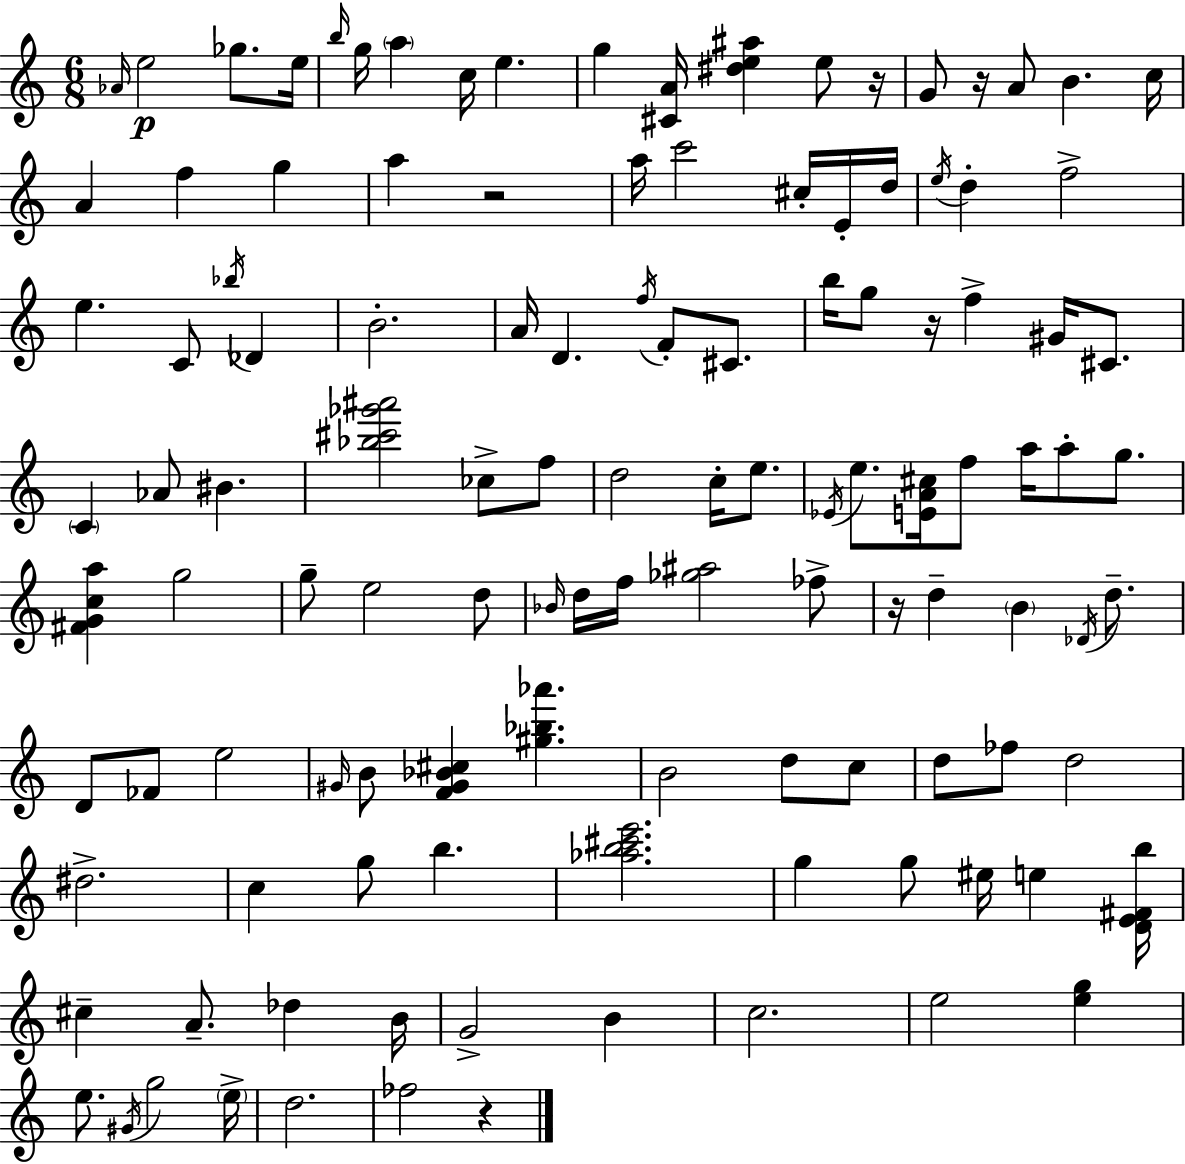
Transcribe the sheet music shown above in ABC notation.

X:1
T:
M:6/8
L:1/8
K:Am
{_A/2} !p!e4 _g3/2 e/2 | {b/2} g/2 a2 c/2 e3 | g2 [^CA]/2 [^de^a]2 e z/2 | G z/2 A B3 c/2 |
A2 f2 g2 | a2 z4 | a/2 c'4 .^c/2 .E/2 d/2 | {/e/2} .d2 !accent!f4 |
e3 C {/_b/2} _D2 | .B6 | A/2 D3 {/f/2} .F ^C3/2 | b/2 g z/2 !accent!f2 ^G/2 ^C3/2 |
C2 _A ^B3 | [_b^c'_g'^a']4 !accent!_c f | d4 .c/2 e3/2 | {/_E/2} =e3/2 [=EA^c]/2 f a/2 .a g3/2 |
[^FGca]2 g4 | !tenuto!g e4 d | {_B/2} d/2 f/2 [_g^a]4 !accent!_f | z/2 !tenuto!d2 B2 {/_D/2} !tenuto!=d3/2 |
D _F e4 | {^G/2} B [F^G_B^c]2 [^g_b_a']3 | B4 d c | d _f d4 |
!accent!^d6 | c2 g b3 | [_ab^c'e']6 | g2 g ^e/2 =e2 [D=E^Fb]/2 |
!tenuto!^c2 !tenuto!A3/2 _d2 B/2 | !accent!G4 B2 | c6 | e4 [eg]2 |
e3/2 {/^G/2} =g4 !accent!e/2 | d6 | _f4 z2 |]